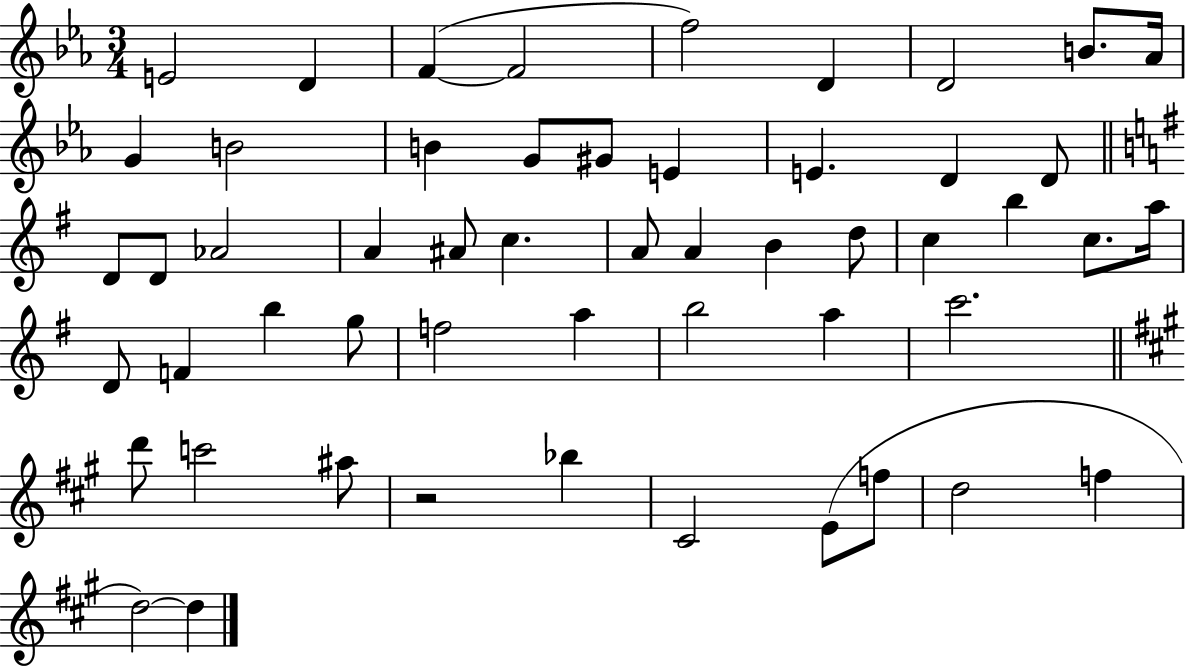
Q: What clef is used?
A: treble